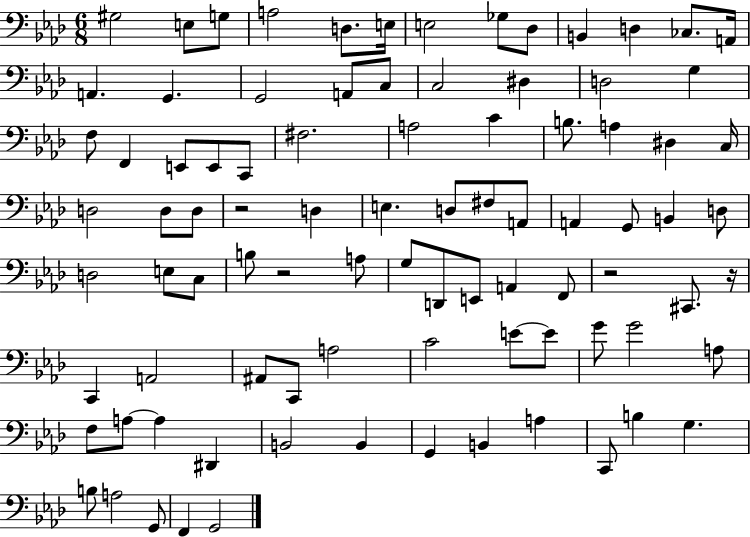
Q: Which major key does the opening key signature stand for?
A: Ab major